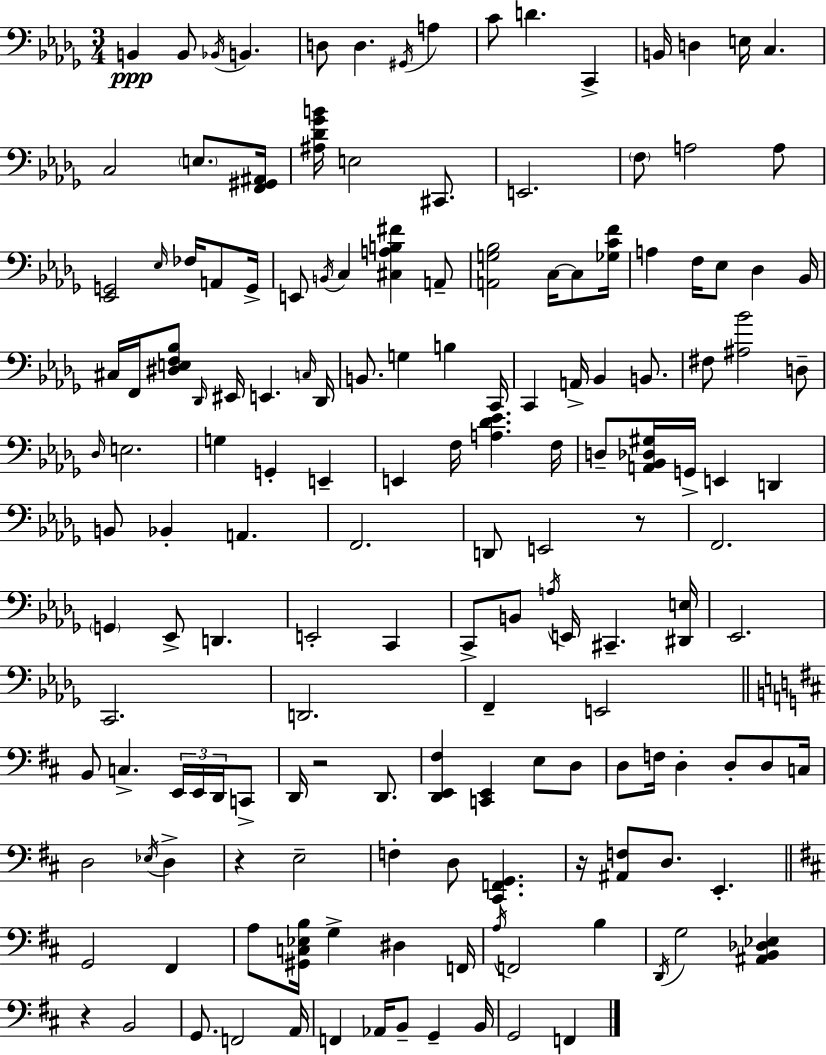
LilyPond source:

{
  \clef bass
  \numericTimeSignature
  \time 3/4
  \key bes \minor
  b,4\ppp b,8 \acciaccatura { bes,16 } b,4. | d8 d4. \acciaccatura { gis,16 } a4 | c'8 d'4. c,4-> | b,16 d4 e16 c4. | \break c2 \parenthesize e8. <f, gis, ais,>16 | <ais des' ges' b'>16 e2 cis,8. | e,2. | \parenthesize f8 a2 a8 | \break <ees, g,>2 \grace { ees16 } fes16 a,8 g,16-> | e,8 \acciaccatura { b,16 } c4 <cis a b fis'>4 a,8-- | <a, g bes>2 c16~ c8 <ges c' f'>16 | a4 f16 ees8 des4 bes,16 | \break cis16 f,16 <dis e f bes>8 \grace { des,16 } eis,16 e,4. \grace { c16 } des,16 | b,8. g4 b4 c,16 | c,4 a,16-> bes,4 b,8. | fis8 <ais bes'>2 d8-- | \break \grace { des16 } e2. | g4 g,4-. e,4-- | e,4 f16 <a des' ees'>4. f16 | d8-- <a, bes, des gis>16 g,16-> e,4 d,4 | \break b,8 bes,4-. a,4. | f,2. | d,8 e,2 r8 | f,2. | \break \parenthesize g,4 ees,8-> d,4. | e,2-. c,4 | c,8-> b,8 \acciaccatura { a16 } e,16 cis,4.-- <dis, e>16 | ees,2. | \break c,2. | d,2. | f,4-- e,2 | \bar "||" \break \key d \major b,8 c4.-> \tuplet 3/2 { e,16 e,16 d,16 } c,8-> | d,16 r2 d,8. | <d, e, fis>4 <c, e,>4 e8 d8 | d8 f16 d4-. d8-. d8 c16 | \break d2 \acciaccatura { ees16 } d4-> | r4 e2-- | f4-. d8 <cis, f, g,>4. | r16 <ais, f>8 d8. e,4.-. | \break \bar "||" \break \key b \minor g,2 fis,4 | a8 <gis, c ees b>16 g4-> dis4 f,16 | \acciaccatura { a16 } f,2 b4 | \acciaccatura { d,16 } g2 <ais, b, des ees>4 | \break r4 b,2 | g,8. f,2 a,16 | f,4 aes,16 b,8-- g,4-- b,16 | g,2 f,4 | \break \bar "|."
}